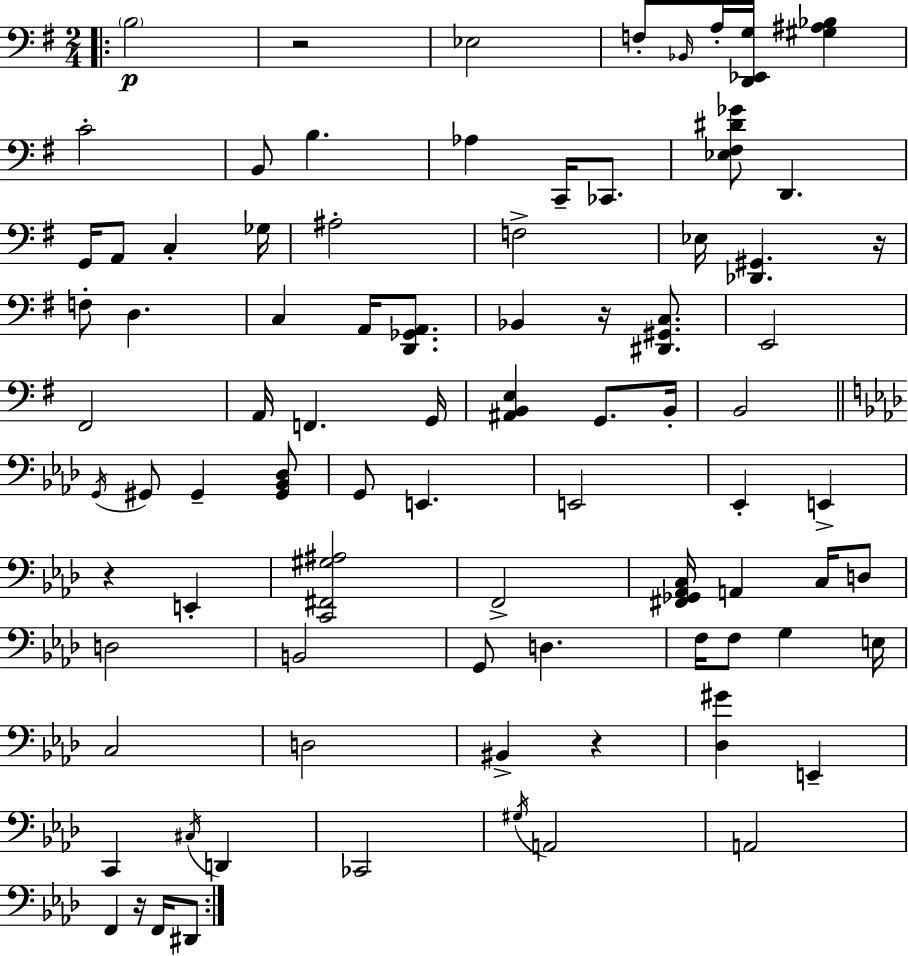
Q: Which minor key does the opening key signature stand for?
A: E minor